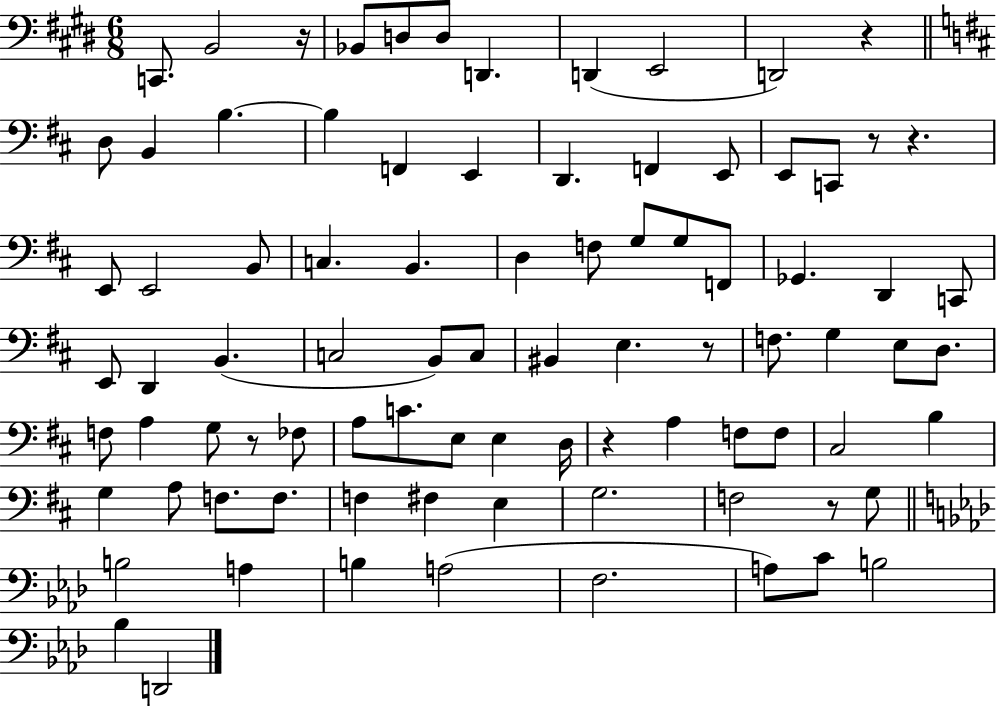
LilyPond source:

{
  \clef bass
  \numericTimeSignature
  \time 6/8
  \key e \major
  c,8. b,2 r16 | bes,8 d8 d8 d,4. | d,4( e,2 | d,2) r4 | \break \bar "||" \break \key b \minor d8 b,4 b4.~ | b4 f,4 e,4 | d,4. f,4 e,8 | e,8 c,8 r8 r4. | \break e,8 e,2 b,8 | c4. b,4. | d4 f8 g8 g8 f,8 | ges,4. d,4 c,8 | \break e,8 d,4 b,4.( | c2 b,8) c8 | bis,4 e4. r8 | f8. g4 e8 d8. | \break f8 a4 g8 r8 fes8 | a8 c'8. e8 e4 d16 | r4 a4 f8 f8 | cis2 b4 | \break g4 a8 f8. f8. | f4 fis4 e4 | g2. | f2 r8 g8 | \break \bar "||" \break \key aes \major b2 a4 | b4 a2( | f2. | a8) c'8 b2 | \break bes4 d,2 | \bar "|."
}